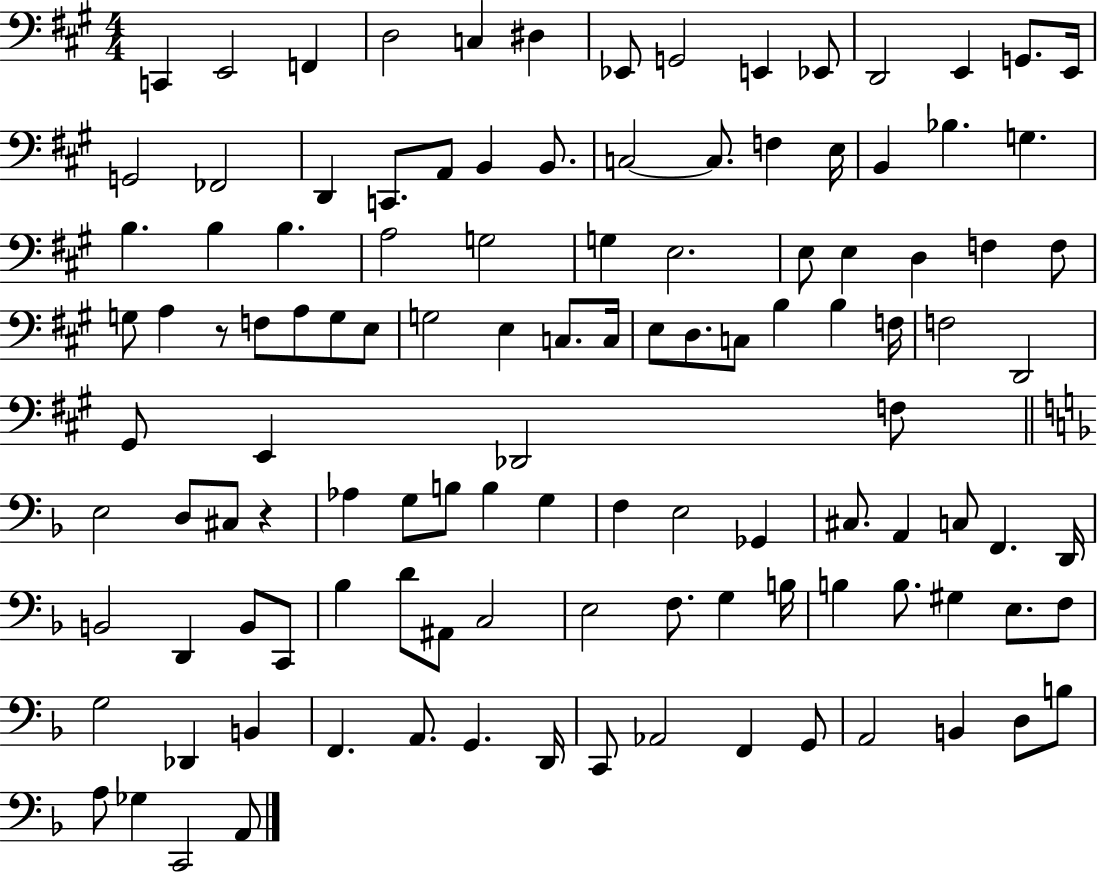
C2/q E2/h F2/q D3/h C3/q D#3/q Eb2/e G2/h E2/q Eb2/e D2/h E2/q G2/e. E2/s G2/h Fb2/h D2/q C2/e. A2/e B2/q B2/e. C3/h C3/e. F3/q E3/s B2/q Bb3/q. G3/q. B3/q. B3/q B3/q. A3/h G3/h G3/q E3/h. E3/e E3/q D3/q F3/q F3/e G3/e A3/q R/e F3/e A3/e G3/e E3/e G3/h E3/q C3/e. C3/s E3/e D3/e. C3/e B3/q B3/q F3/s F3/h D2/h G#2/e E2/q Db2/h F3/e E3/h D3/e C#3/e R/q Ab3/q G3/e B3/e B3/q G3/q F3/q E3/h Gb2/q C#3/e. A2/q C3/e F2/q. D2/s B2/h D2/q B2/e C2/e Bb3/q D4/e A#2/e C3/h E3/h F3/e. G3/q B3/s B3/q B3/e. G#3/q E3/e. F3/e G3/h Db2/q B2/q F2/q. A2/e. G2/q. D2/s C2/e Ab2/h F2/q G2/e A2/h B2/q D3/e B3/e A3/e Gb3/q C2/h A2/e